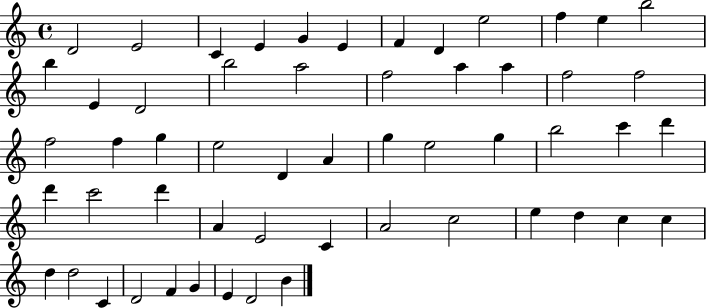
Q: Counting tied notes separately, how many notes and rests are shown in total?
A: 55